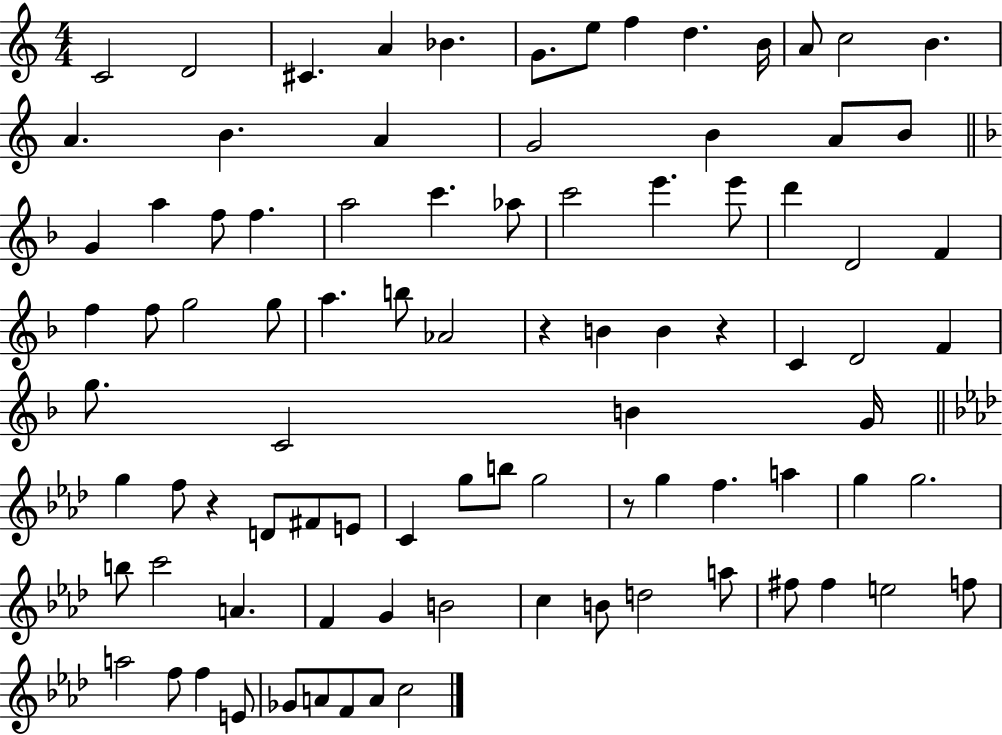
{
  \clef treble
  \numericTimeSignature
  \time 4/4
  \key c \major
  c'2 d'2 | cis'4. a'4 bes'4. | g'8. e''8 f''4 d''4. b'16 | a'8 c''2 b'4. | \break a'4. b'4. a'4 | g'2 b'4 a'8 b'8 | \bar "||" \break \key f \major g'4 a''4 f''8 f''4. | a''2 c'''4. aes''8 | c'''2 e'''4. e'''8 | d'''4 d'2 f'4 | \break f''4 f''8 g''2 g''8 | a''4. b''8 aes'2 | r4 b'4 b'4 r4 | c'4 d'2 f'4 | \break g''8. c'2 b'4 g'16 | \bar "||" \break \key f \minor g''4 f''8 r4 d'8 fis'8 e'8 | c'4 g''8 b''8 g''2 | r8 g''4 f''4. a''4 | g''4 g''2. | \break b''8 c'''2 a'4. | f'4 g'4 b'2 | c''4 b'8 d''2 a''8 | fis''8 fis''4 e''2 f''8 | \break a''2 f''8 f''4 e'8 | ges'8 a'8 f'8 a'8 c''2 | \bar "|."
}